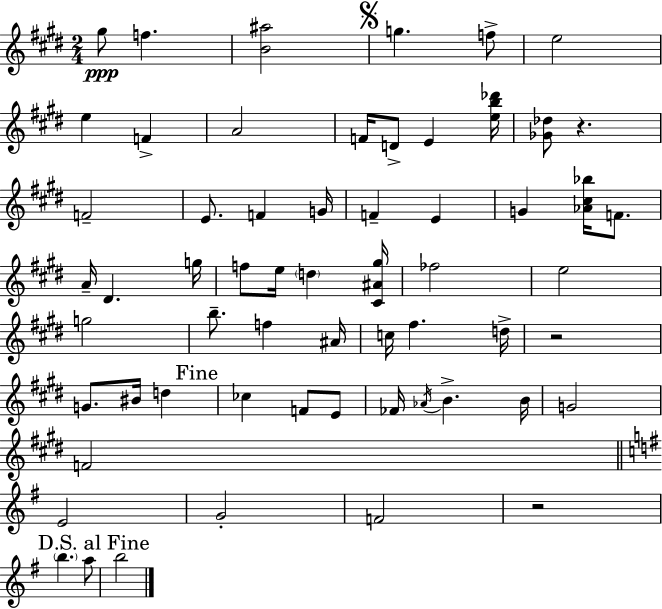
{
  \clef treble
  \numericTimeSignature
  \time 2/4
  \key e \major
  gis''8\ppp f''4. | <b' ais''>2 | \mark \markup { \musicglyph "scripts.segno" } g''4. f''8-> | e''2 | \break e''4 f'4-> | a'2 | f'16 d'8-> e'4 <e'' b'' des'''>16 | <ges' des''>8 r4. | \break f'2-- | e'8. f'4 g'16 | f'4-- e'4 | g'4 <aes' cis'' bes''>16 f'8. | \break a'16-- dis'4. g''16 | f''8 e''16 \parenthesize d''4 <cis' ais' gis''>16 | fes''2 | e''2 | \break g''2 | b''8.-- f''4 ais'16 | c''16 fis''4. d''16-> | r2 | \break g'8. bis'16 d''4 | \once \override Score.RehearsalMark.break-visibility = #begin-of-line-invisible \once \override Score.RehearsalMark.self-alignment-X = #RIGHT \mark "Fine" ces''4 f'8 e'8 | fes'16 \acciaccatura { aes'16 } b'4.-> b'16 | g'2 | \break f'2 | \bar "||" \break \key e \minor e'2 | g'2-. | f'2 | r2 | \break \parenthesize b''4. a''8 | b''2 | \once \override Score.RehearsalMark.break-visibility = #begin-of-line-invisible \once \override Score.RehearsalMark.self-alignment-X = #RIGHT \mark "D.S. al Fine" \bar "|."
}